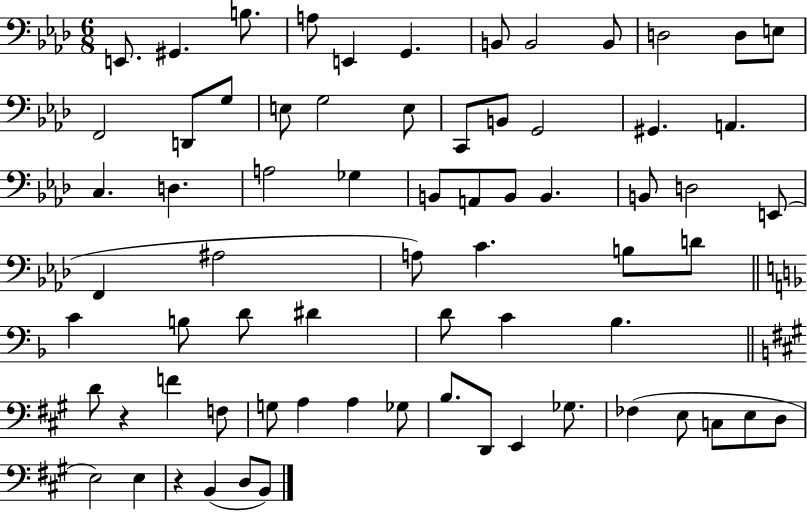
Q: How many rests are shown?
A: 2